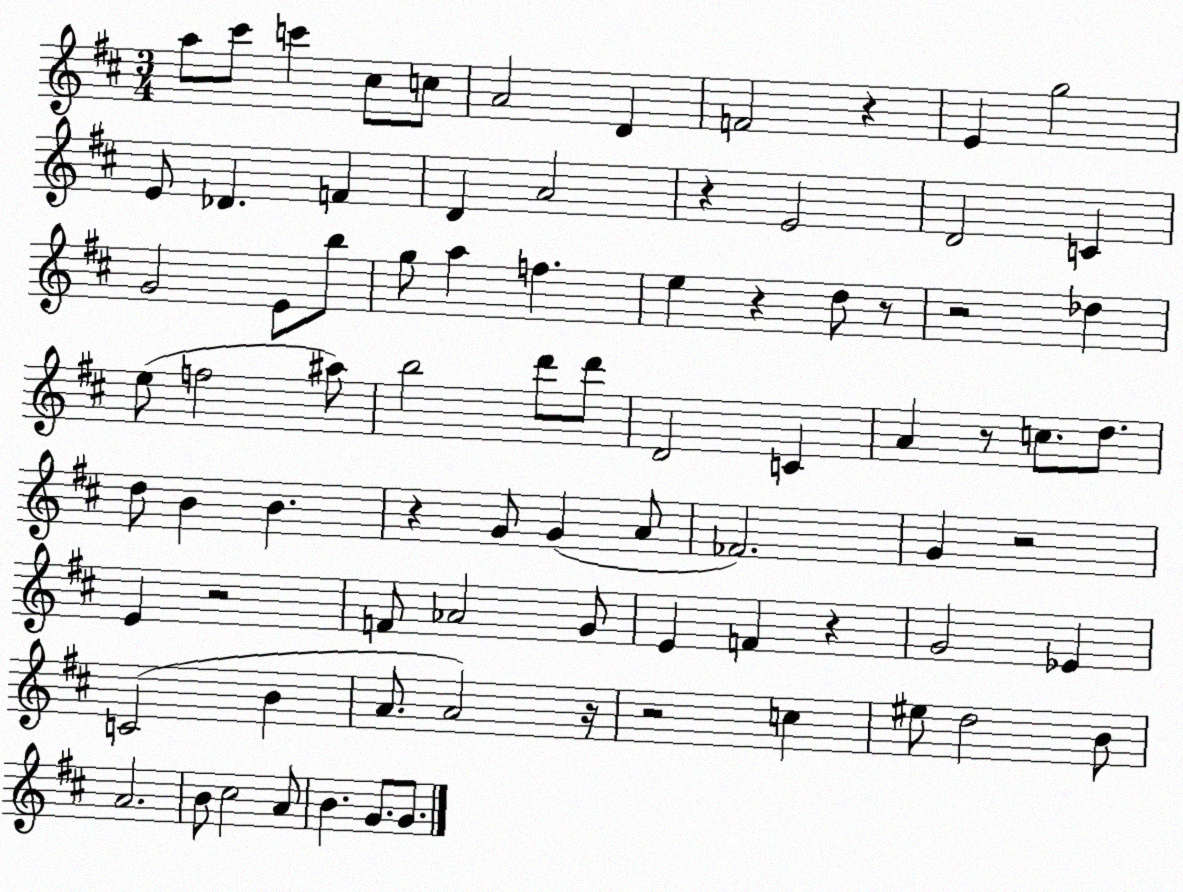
X:1
T:
M:3/4
L:1/8
K:D
a c' =c'2 ^c =c | A4 D2 | =F4 z2 | E2 g4 |
E _D3 =F2 | D2 A4 | z2 E4 | D4 =C2 |
G4 E b | g a2 =f3 | e2 z2 d z | z4 _d2 |
(e =f4 ^a) | b4 d' d' | D4 =C2 | A2 z =c3/2 d3/2 |
d B2 B3 | z2 G (G2 A | _F6) | G2 z4 |
E2 z4 | =F _A4 G | E2 =F2 z2 | G4 _E2 |
(=C4 B2 | A3/2 A4) z/2 | z4 =c2 | ^e d4 B |
A6 | B c4 A | B3 G3/2 G3/2 |]